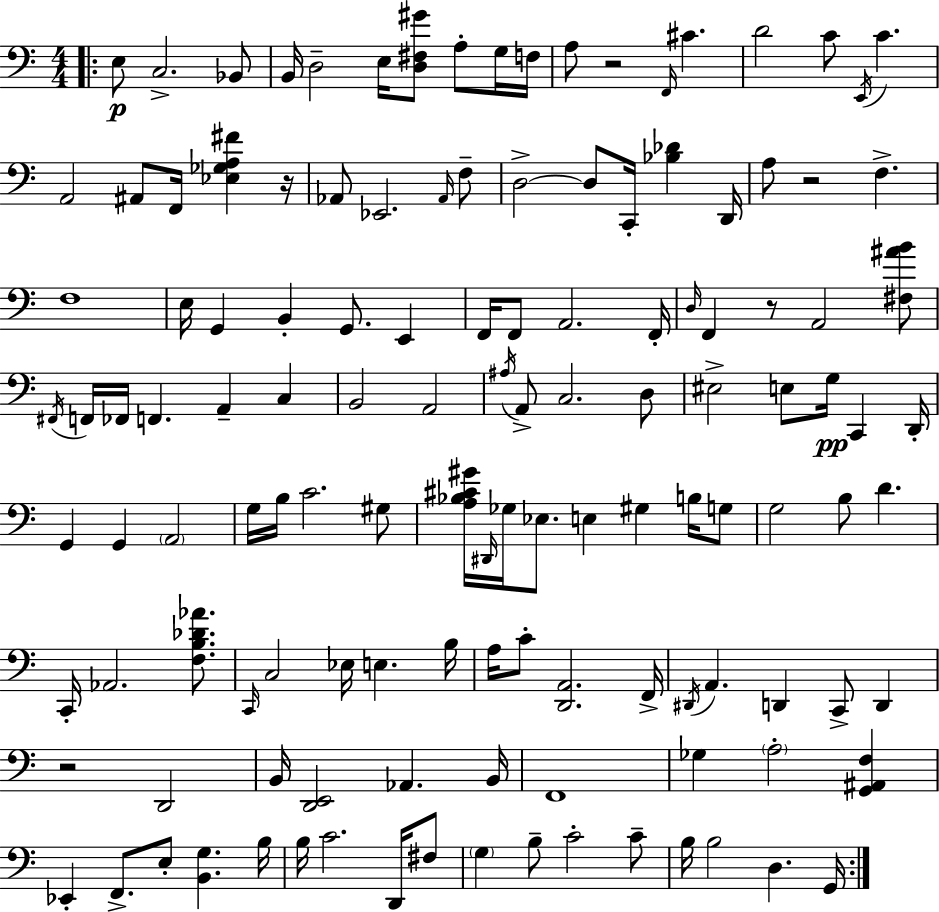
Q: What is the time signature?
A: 4/4